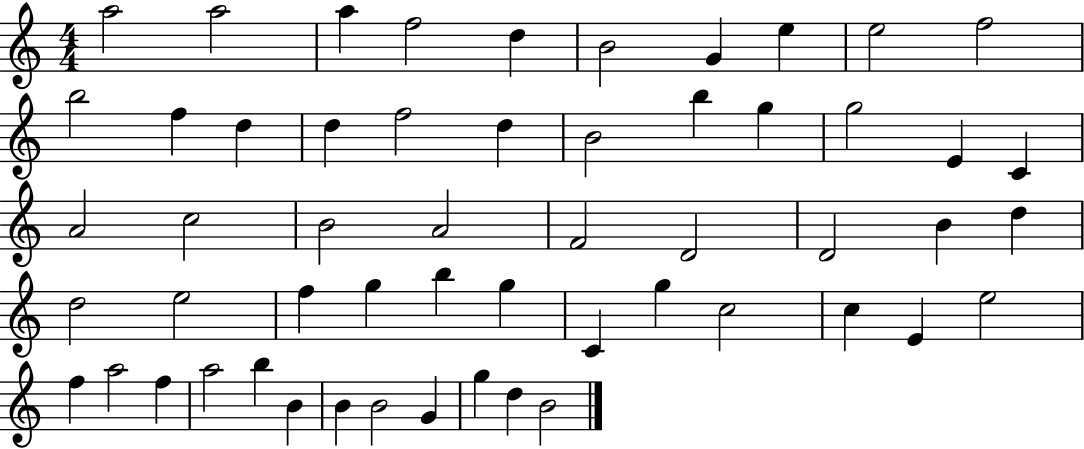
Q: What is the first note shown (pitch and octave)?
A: A5